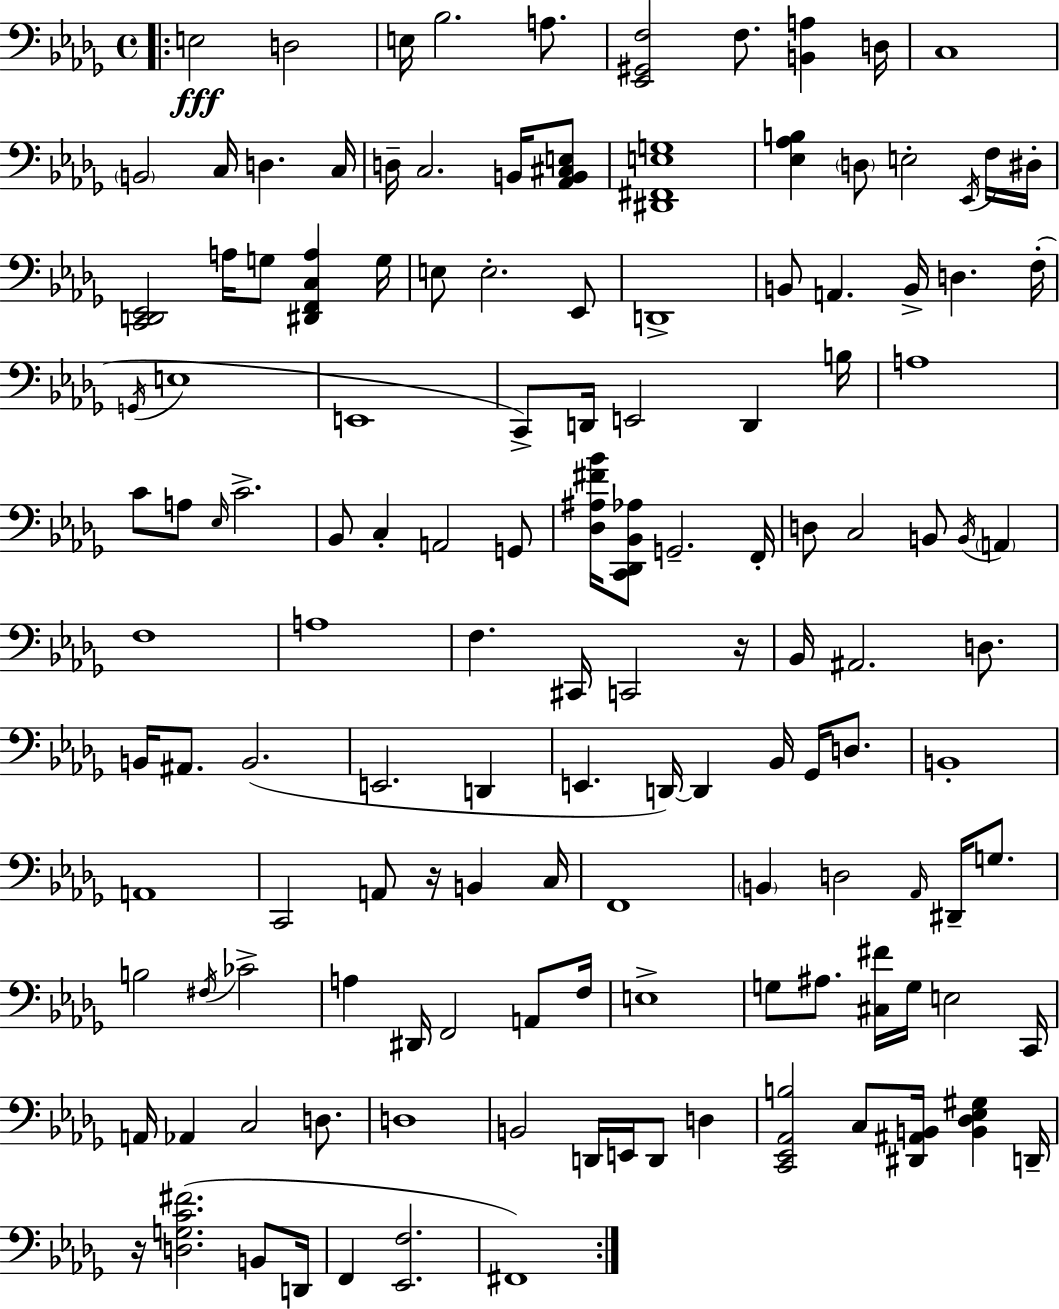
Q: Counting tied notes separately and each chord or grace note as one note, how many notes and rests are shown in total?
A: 135